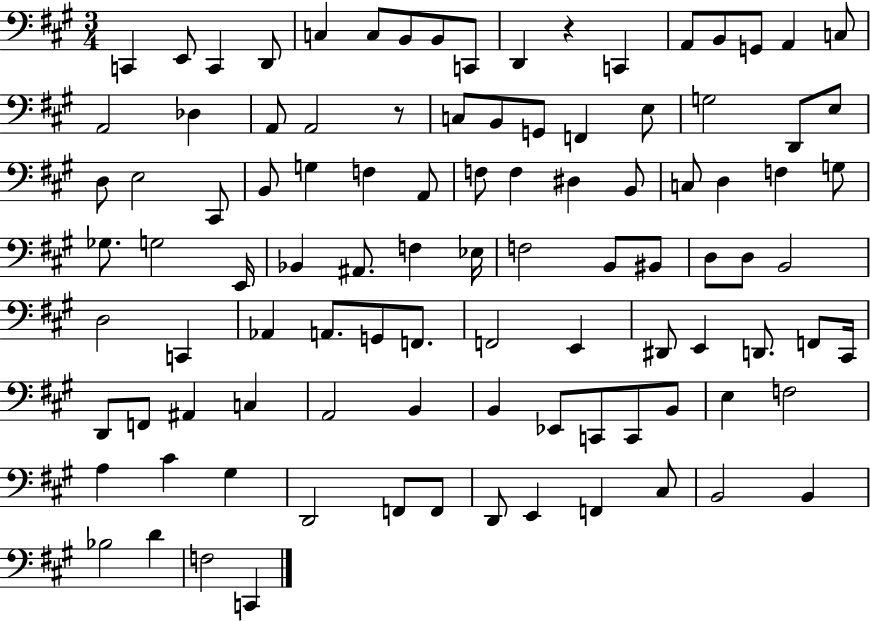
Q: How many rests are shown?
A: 2